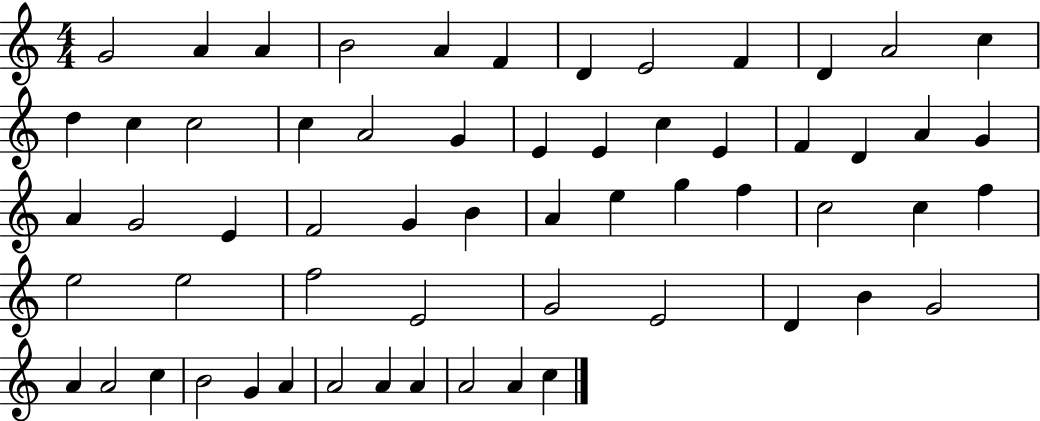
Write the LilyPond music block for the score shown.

{
  \clef treble
  \numericTimeSignature
  \time 4/4
  \key c \major
  g'2 a'4 a'4 | b'2 a'4 f'4 | d'4 e'2 f'4 | d'4 a'2 c''4 | \break d''4 c''4 c''2 | c''4 a'2 g'4 | e'4 e'4 c''4 e'4 | f'4 d'4 a'4 g'4 | \break a'4 g'2 e'4 | f'2 g'4 b'4 | a'4 e''4 g''4 f''4 | c''2 c''4 f''4 | \break e''2 e''2 | f''2 e'2 | g'2 e'2 | d'4 b'4 g'2 | \break a'4 a'2 c''4 | b'2 g'4 a'4 | a'2 a'4 a'4 | a'2 a'4 c''4 | \break \bar "|."
}